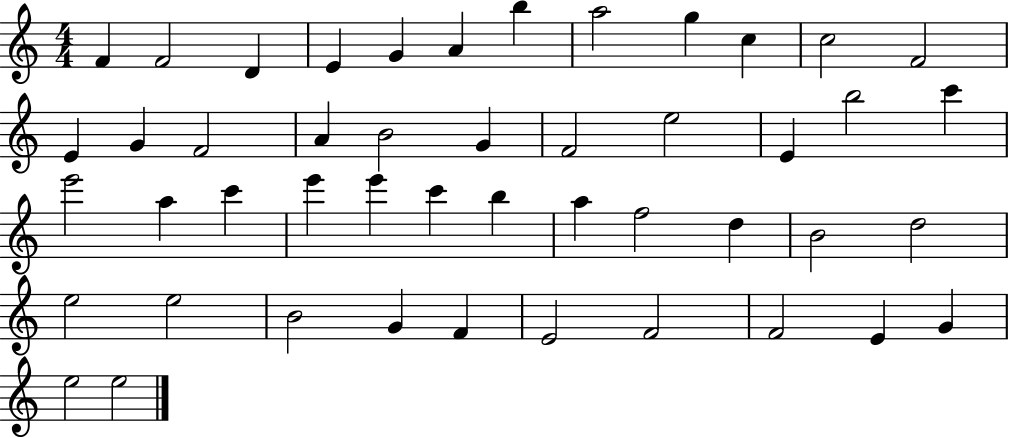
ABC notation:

X:1
T:
M:4/4
L:1/8
K:C
F2 F4 D2 | E2 G2 A2 b2 | a4 g2 c2 | c4 F4 |
E2 G2 F4 | A2 B4 G2 | F4 e4 | E2 b4 c'2 |
e'4 a2 c'2 | e'2 e'2 c'2 b2 | a2 f4 d2 | B4 d4 |
e4 e4 | B4 G2 F2 | E4 F4 | F4 E2 G2 |
e4 e4 |]